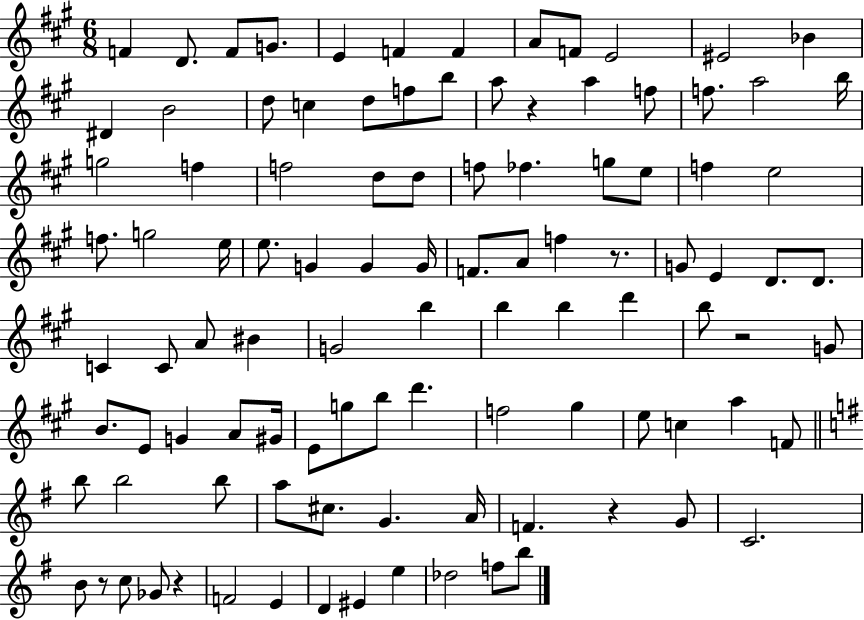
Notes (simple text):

F4/q D4/e. F4/e G4/e. E4/q F4/q F4/q A4/e F4/e E4/h E#4/h Bb4/q D#4/q B4/h D5/e C5/q D5/e F5/e B5/e A5/e R/q A5/q F5/e F5/e. A5/h B5/s G5/h F5/q F5/h D5/e D5/e F5/e Fb5/q. G5/e E5/e F5/q E5/h F5/e. G5/h E5/s E5/e. G4/q G4/q G4/s F4/e. A4/e F5/q R/e. G4/e E4/q D4/e. D4/e. C4/q C4/e A4/e B#4/q G4/h B5/q B5/q B5/q D6/q B5/e R/h G4/e B4/e. E4/e G4/q A4/e G#4/s E4/e G5/e B5/e D6/q. F5/h G#5/q E5/e C5/q A5/q F4/e B5/e B5/h B5/e A5/e C#5/e. G4/q. A4/s F4/q. R/q G4/e C4/h. B4/e R/e C5/e Gb4/e R/q F4/h E4/q D4/q E#4/q E5/q Db5/h F5/e B5/e